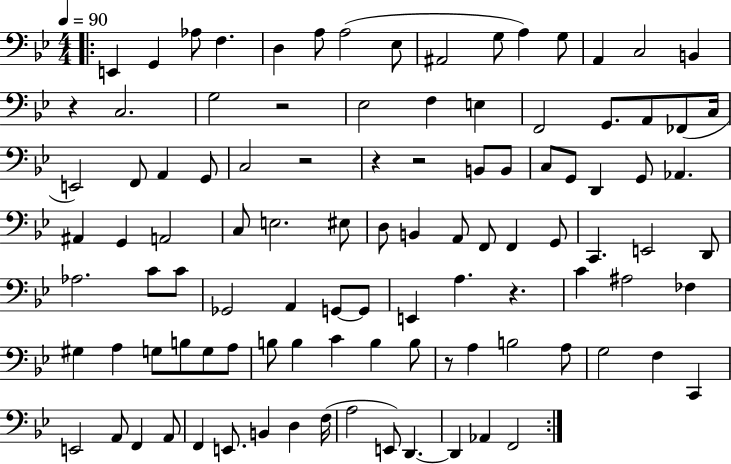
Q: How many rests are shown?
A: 7